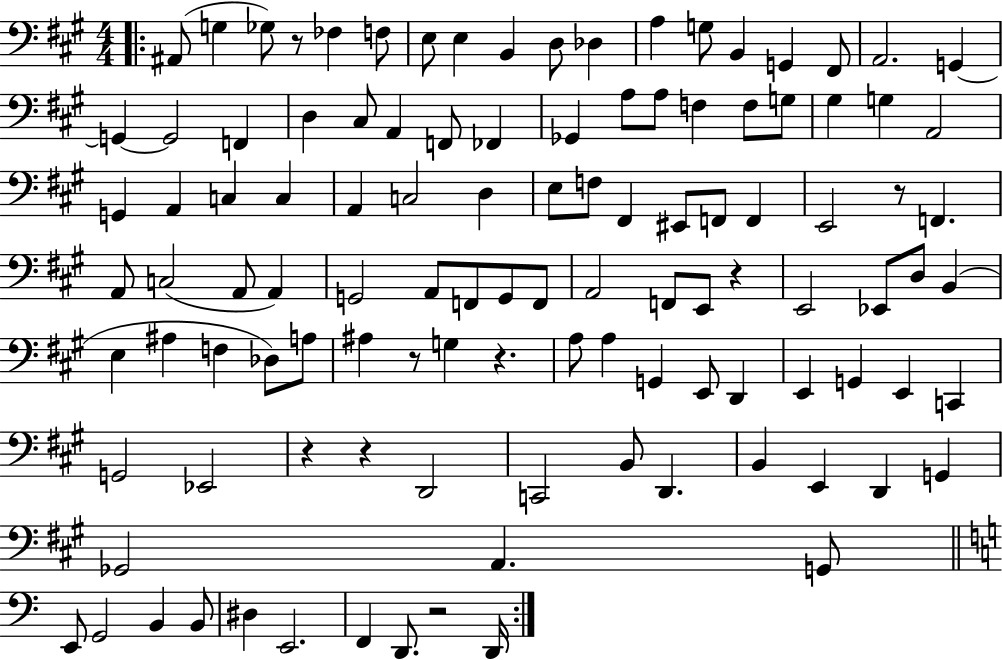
X:1
T:
M:4/4
L:1/8
K:A clef=bass
|: (^A,, =G,2 _G,) z _F,2 =F, | E, E,2 B,,2 D, _D,2 | A,2 =G, B,,2 =G,,2 F,, | A,,6 =G,,2- |
=G,,2- =G,,4 =F,,2 | D,2 C, A,,2 =F,, _F,,2 | _G,,2 A, A, =F,2 =F, =G, | G,2 =G,2 A,,4 |
=G,,2 A,,2 =C,2 =C,2 | A,,2 =C,4 D,2 | E, =F, ^F,,2 ^E,, =F,, =F,,2 | E,,4 z =F,,3 |
A,, (=C,4 A,, A,,2) | =G,,4 A,, =F,, =G,, =F,, | A,,4 =F,, E,, z2 | E,,4 _E,, D, (B,,2 |
E,2 ^A,2 =F,2 _D,) =A, | ^A,2 z =G,2 z3 | A, A,2 =G,,2 E,, D,,2 | E,,2 =G,,2 E,,2 =C,,2 |
=G,,4 _E,,4 | z2 z2 D,,4 | =C,,4 B,, D,,3 | B,,2 E,,2 D,,2 =G,,2 |
_G,,4 A,,3 =G,, ||
K:C clef=bass
E,, G,,4 B,,2 B,, | ^D,2 E,,6 | F,,2 D,,3/2 z4 D,,/2 :|